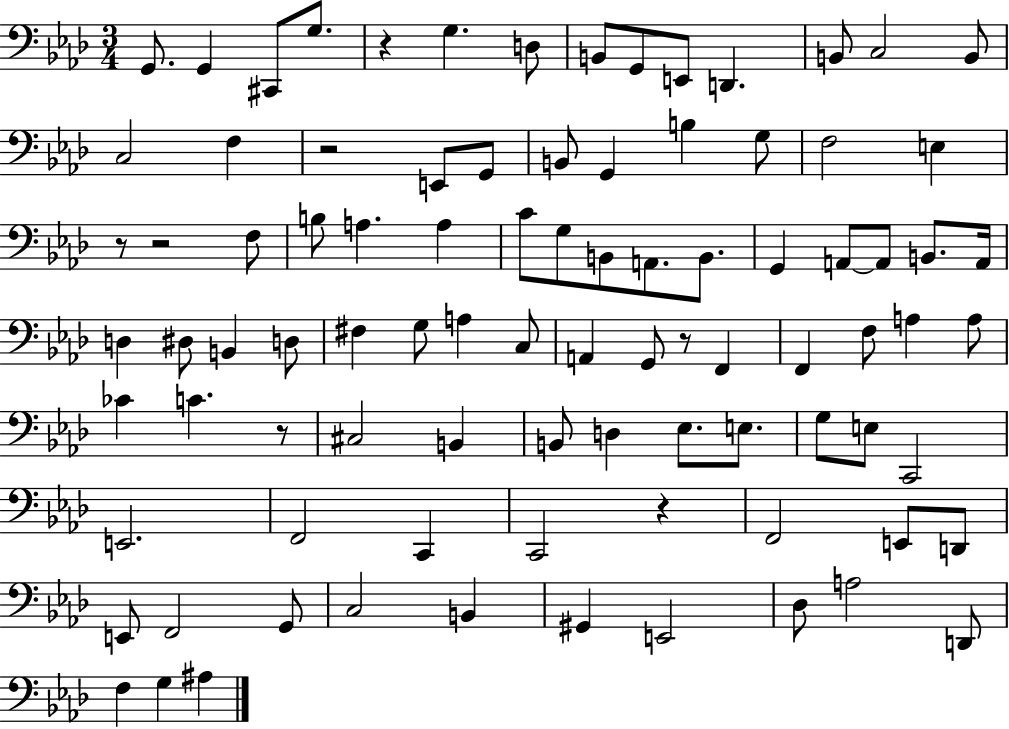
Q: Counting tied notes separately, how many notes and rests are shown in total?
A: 90